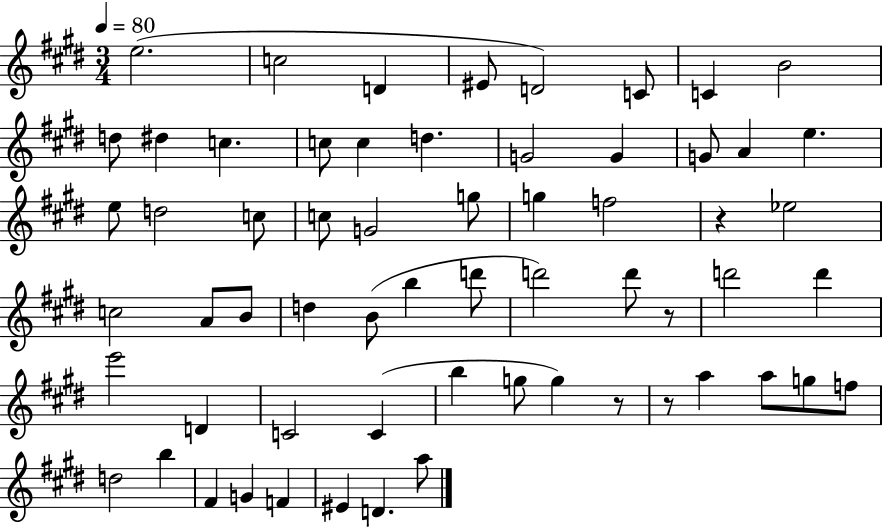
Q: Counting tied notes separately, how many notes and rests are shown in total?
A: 62